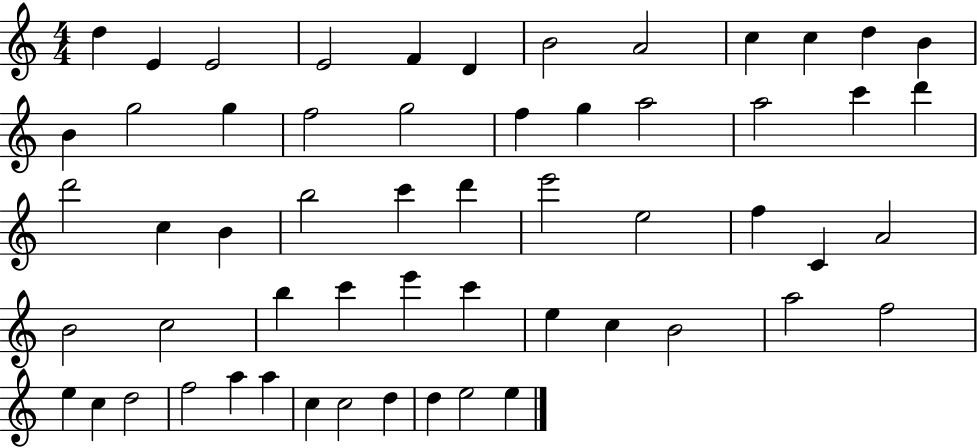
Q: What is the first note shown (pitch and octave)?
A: D5